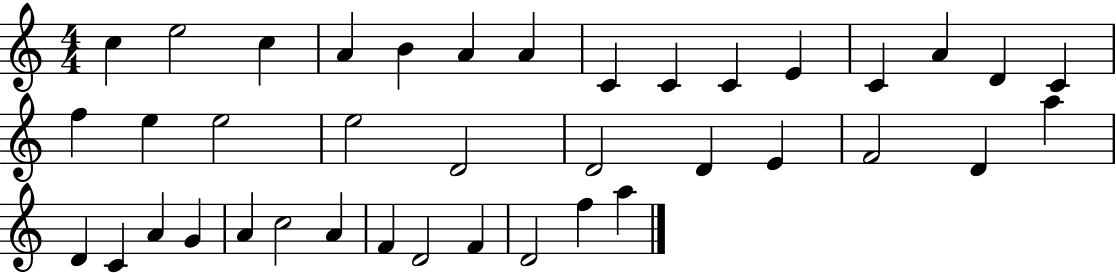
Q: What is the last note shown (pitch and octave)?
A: A5